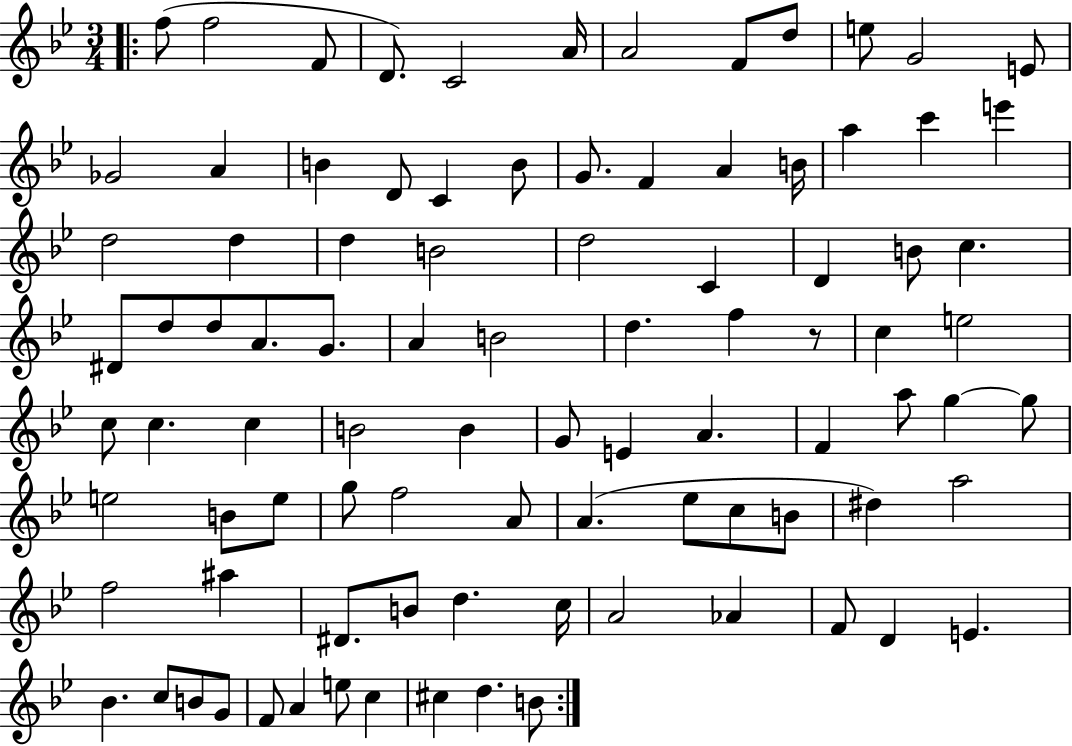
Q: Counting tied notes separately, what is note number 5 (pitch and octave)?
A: C4